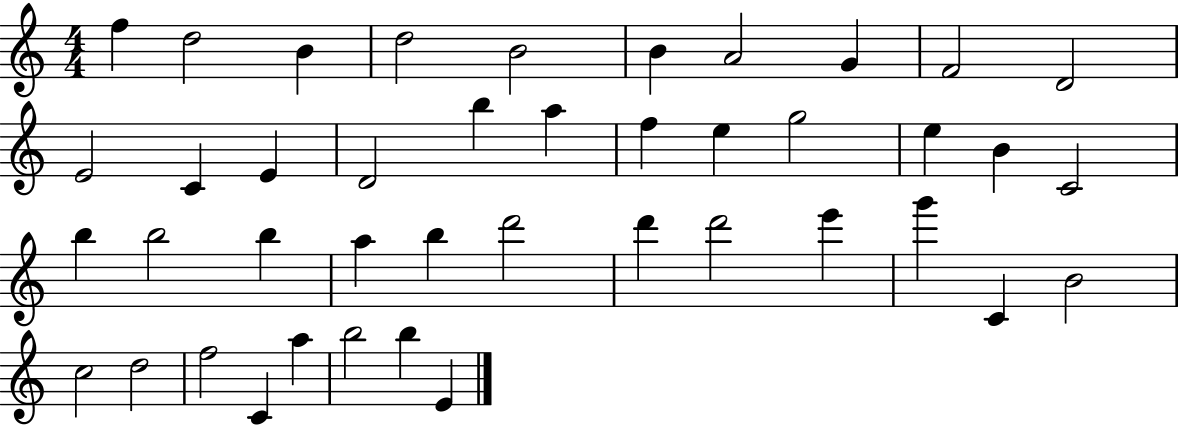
{
  \clef treble
  \numericTimeSignature
  \time 4/4
  \key c \major
  f''4 d''2 b'4 | d''2 b'2 | b'4 a'2 g'4 | f'2 d'2 | \break e'2 c'4 e'4 | d'2 b''4 a''4 | f''4 e''4 g''2 | e''4 b'4 c'2 | \break b''4 b''2 b''4 | a''4 b''4 d'''2 | d'''4 d'''2 e'''4 | g'''4 c'4 b'2 | \break c''2 d''2 | f''2 c'4 a''4 | b''2 b''4 e'4 | \bar "|."
}